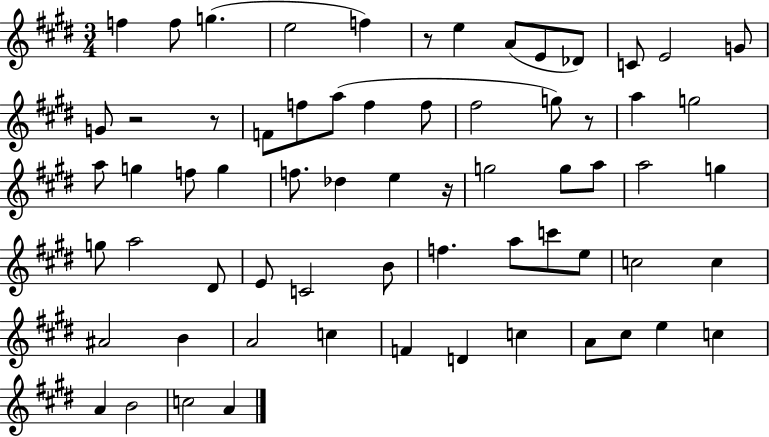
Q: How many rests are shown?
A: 5